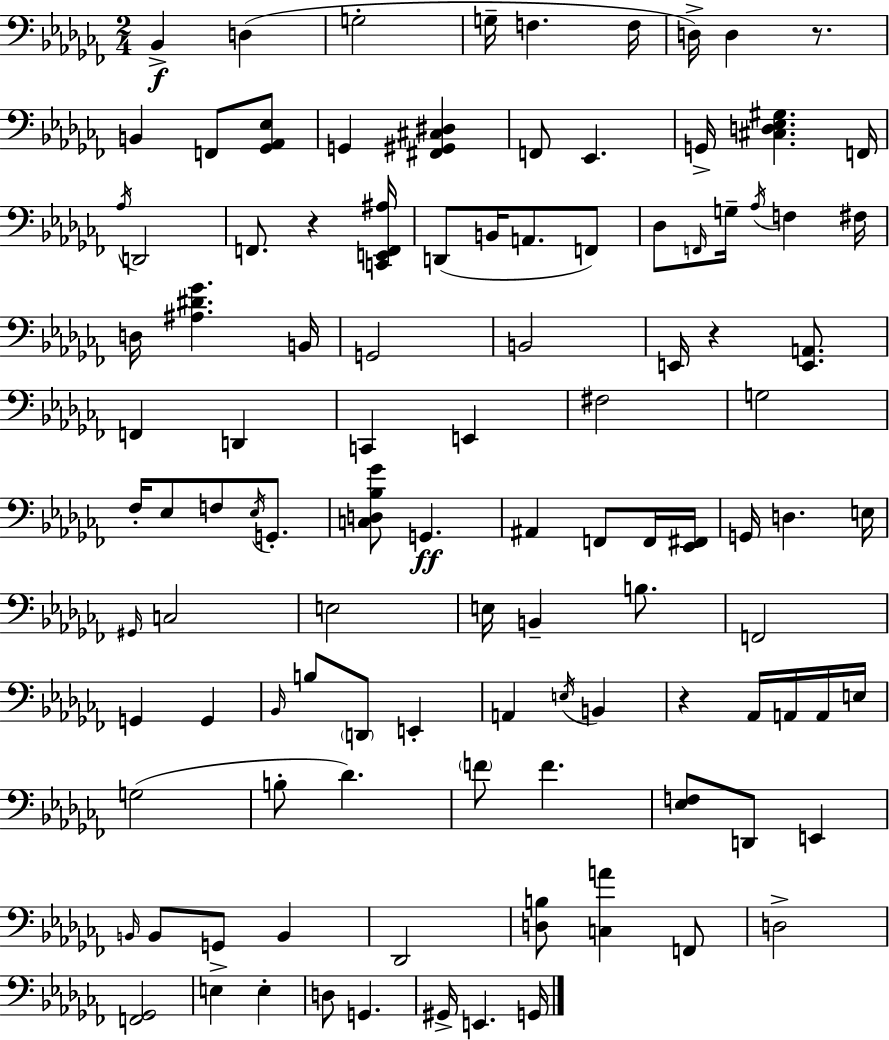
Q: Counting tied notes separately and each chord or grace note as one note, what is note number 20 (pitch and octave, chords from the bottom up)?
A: D2